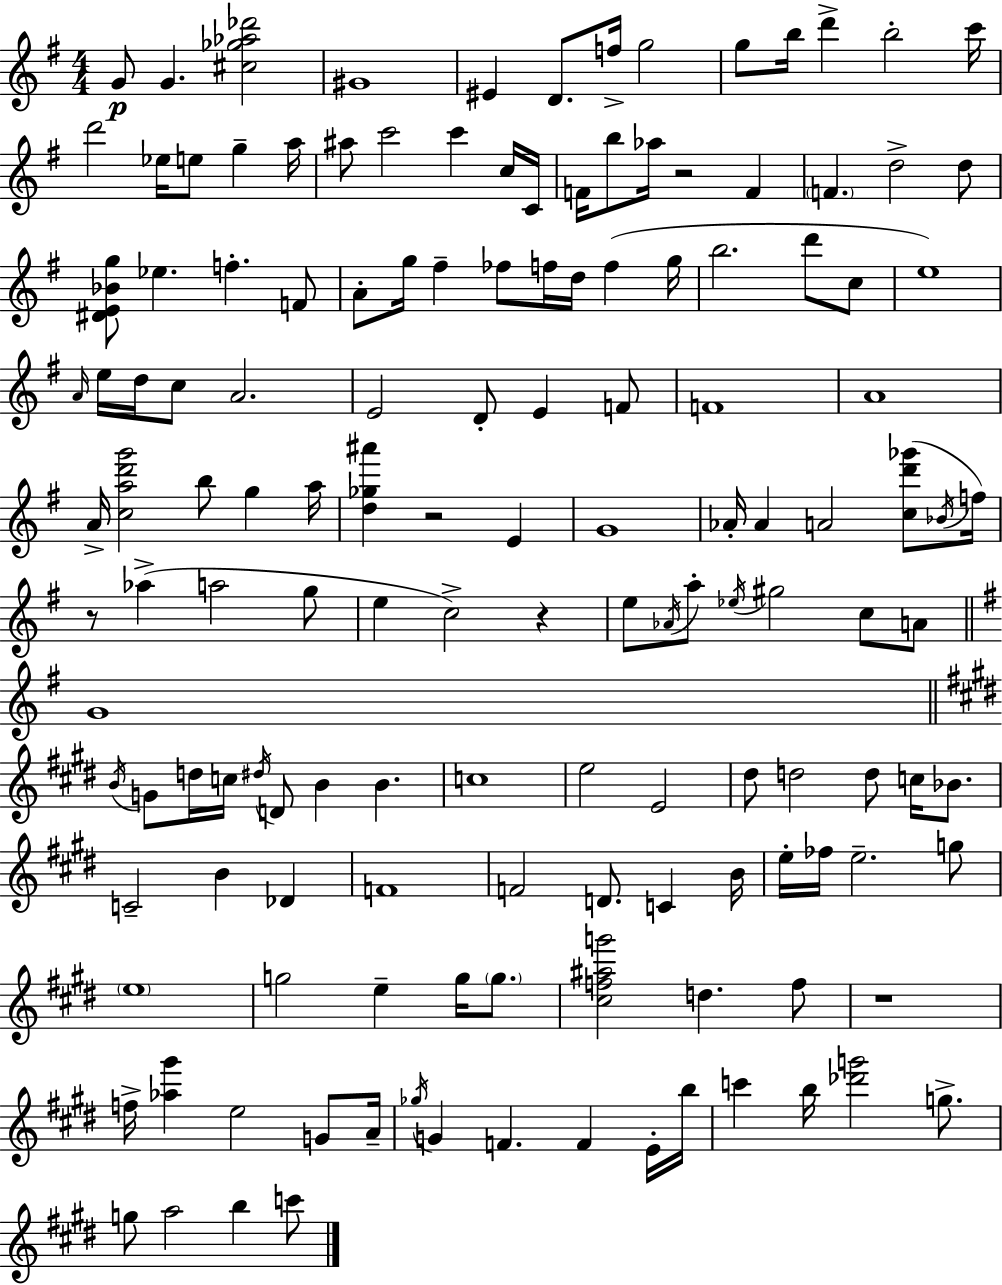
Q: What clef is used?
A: treble